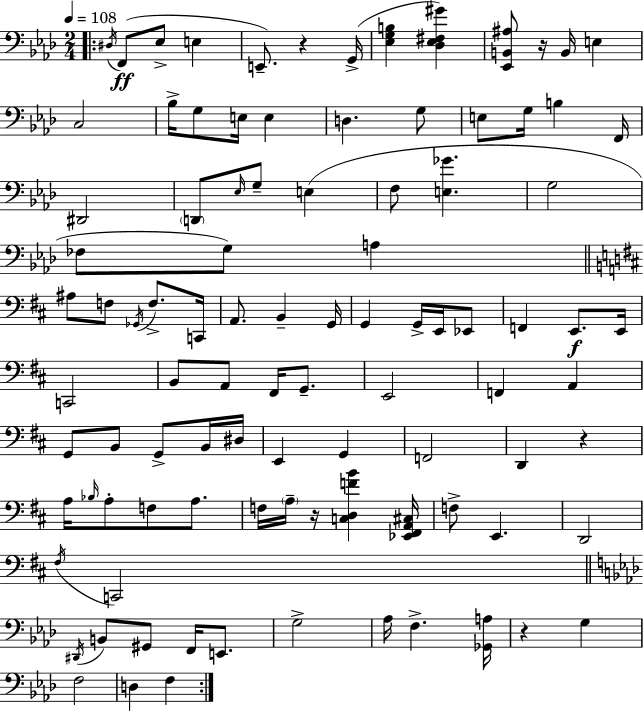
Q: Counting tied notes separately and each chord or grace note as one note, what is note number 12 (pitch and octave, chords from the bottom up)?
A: C3